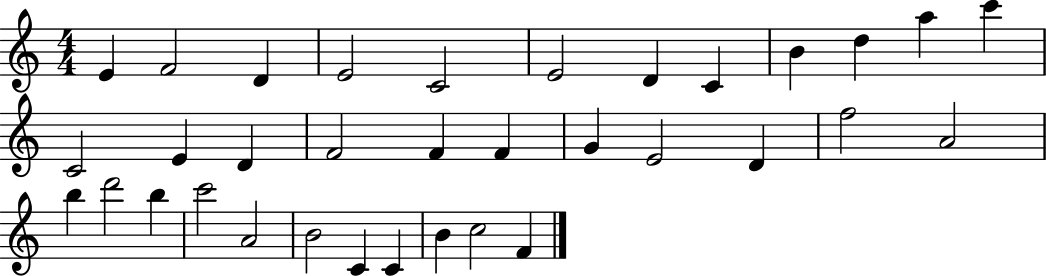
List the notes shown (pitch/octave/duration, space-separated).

E4/q F4/h D4/q E4/h C4/h E4/h D4/q C4/q B4/q D5/q A5/q C6/q C4/h E4/q D4/q F4/h F4/q F4/q G4/q E4/h D4/q F5/h A4/h B5/q D6/h B5/q C6/h A4/h B4/h C4/q C4/q B4/q C5/h F4/q